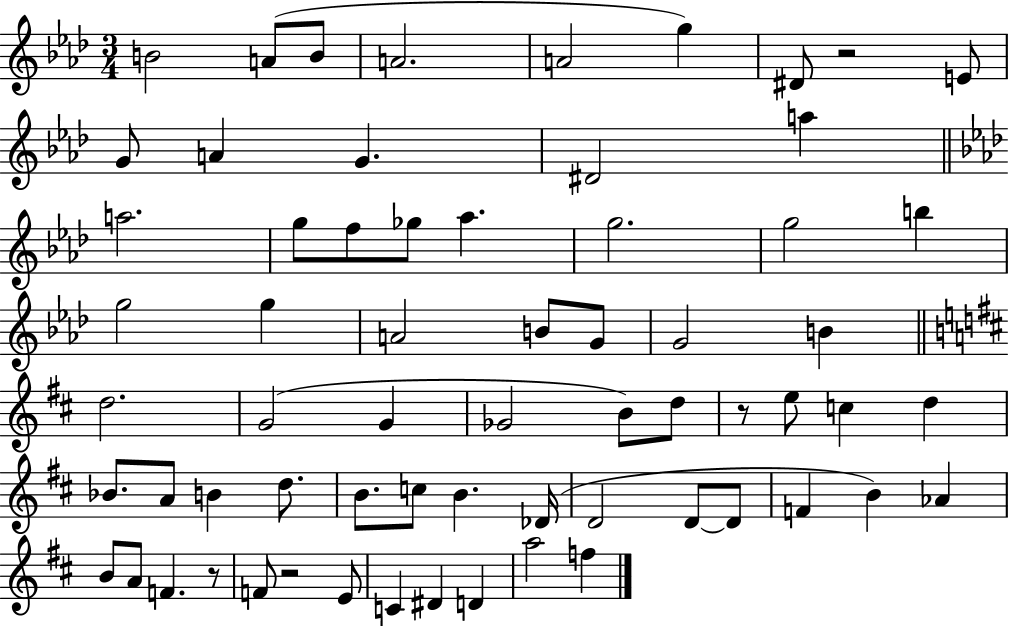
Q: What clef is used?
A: treble